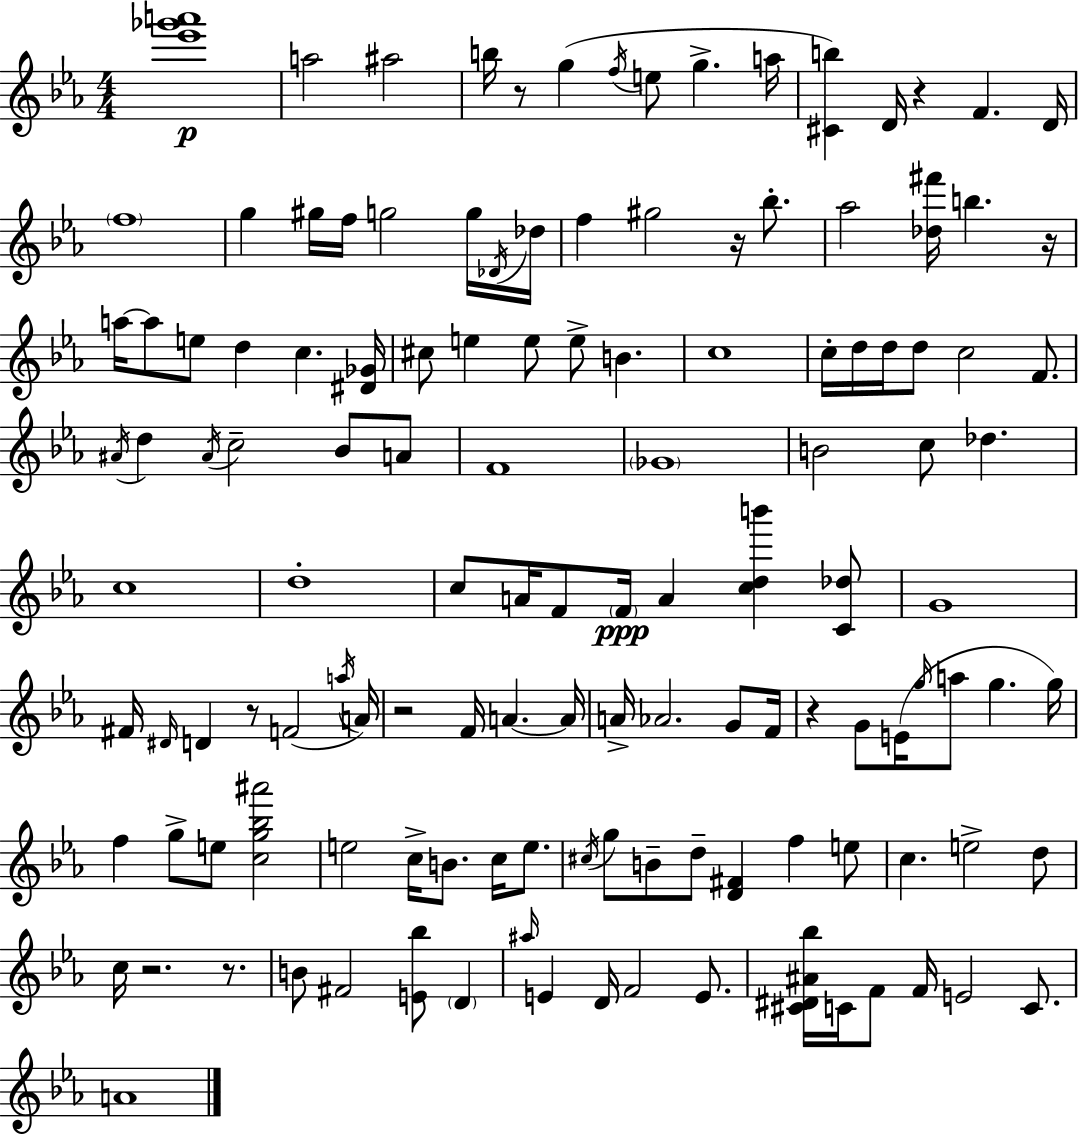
[Eb6,Gb6,A6]/w A5/h A#5/h B5/s R/e G5/q {F5/s} E5/e G5/q. A5/s [C#4,B5]/q D4/s R/q F4/q. D4/s F5/w G5/q G#5/s F5/s G5/h G5/s {Db4/s} Db5/s F5/q G#5/h R/s Bb5/e. Ab5/h [Db5,F#6]/s B5/q. R/s A5/s A5/e E5/e D5/q C5/q. [D#4,Gb4]/s C#5/e E5/q E5/e E5/e B4/q. C5/w C5/s D5/s D5/s D5/e C5/h F4/e. {A#4/s} D5/q {A#4/s} C5/h Bb4/e A4/e F4/w Gb4/w B4/h C5/e Db5/q. C5/w D5/w C5/e A4/s F4/e F4/s A4/q [C5,D5,B6]/q [C4,Db5]/e G4/w F#4/s {D#4/s} D4/q R/e F4/h {A5/s} A4/s R/h F4/s A4/q. A4/s A4/s Ab4/h. G4/e F4/s R/q G4/e E4/s {G5/s} A5/e G5/q. G5/s F5/q G5/e E5/e [C5,G5,Bb5,A#6]/h E5/h C5/s B4/e. C5/s E5/e. {C#5/s} G5/e B4/e D5/e [D4,F#4]/q F5/q E5/e C5/q. E5/h D5/e C5/s R/h. R/e. B4/e F#4/h [E4,Bb5]/e D4/q {A#5/s} E4/q D4/s F4/h E4/e. [C#4,D#4,A#4,Bb5]/s C4/s F4/e F4/s E4/h C4/e. A4/w